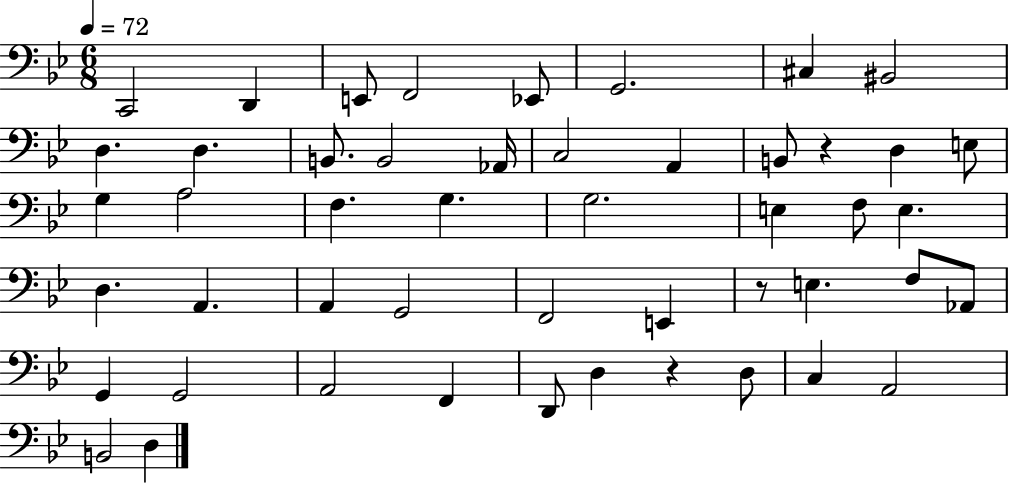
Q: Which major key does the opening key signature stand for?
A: Bb major